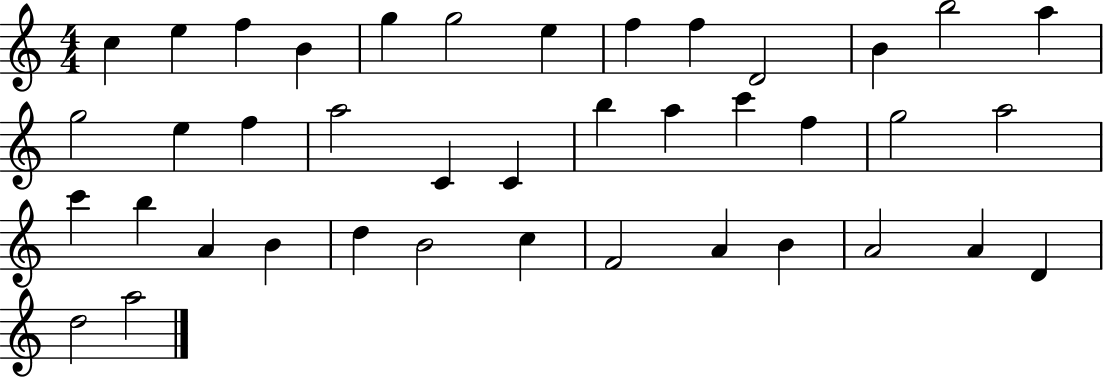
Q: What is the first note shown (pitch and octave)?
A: C5